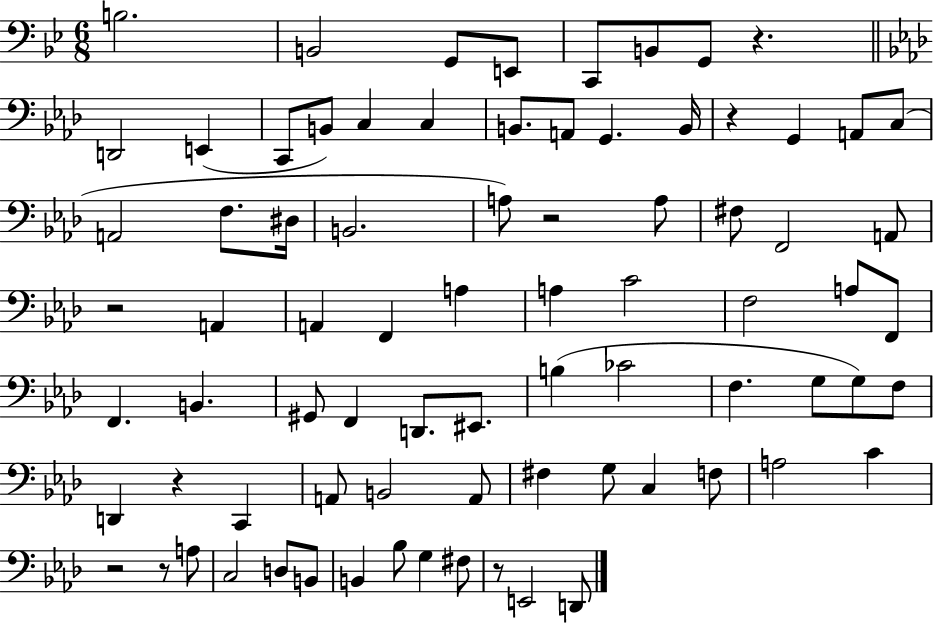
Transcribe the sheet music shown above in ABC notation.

X:1
T:
M:6/8
L:1/8
K:Bb clef=bass
=B,6 | =B,,4 G,, =E,, | C,, =B,, G,, z3 ||
K:Ab clef=bass
=D,,4 (=E,,2 | C,, =B,,) C,2 C,2 | =B,,3/2 =A,, G,,3 =B,,/2 | z2 G,,2 =A,, (C, |
=A,,4 F,3/2 ^D,/2 | =B,,6 | =A,) z4 =A, | ^F, =F,,4 =A,, |
z4 =A,,2 | =A,,2 F,,2 =A,2 | =A,2 C4 | F,4 =A, F,, |
F,,3 =B,,3 | ^G,, F,,2 =D,,3/2 ^E,,3/2 | (=B,2 _C4 | F,3 G, G,) F, |
=D,,2 z2 C,,2 | =A,, =B,,4 =A,, | ^F,2 G, C,2 =F, | =A,4 C2 |
z4 z =A, | C,4 =D, =B,, | =B,,2 _B, G,2 ^F, | z =E,,4 =D,, |]